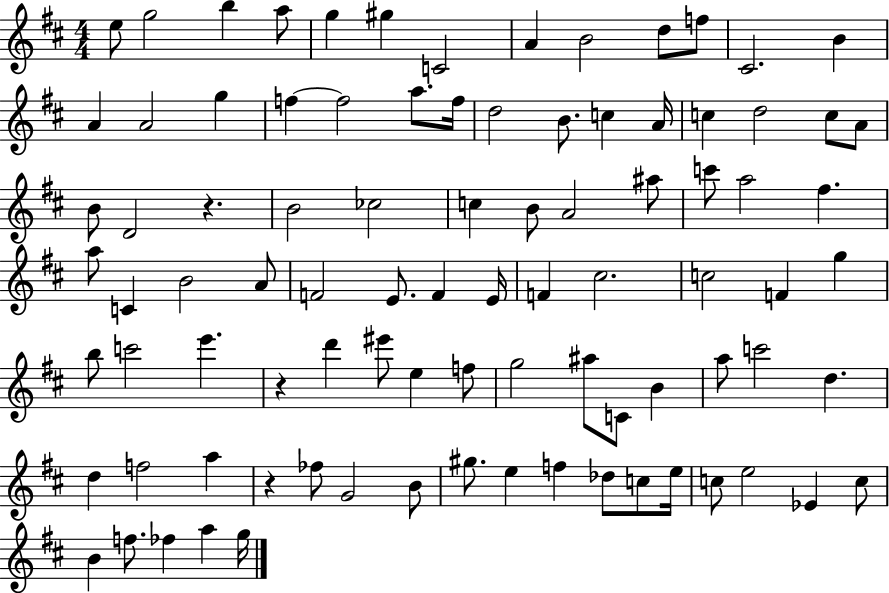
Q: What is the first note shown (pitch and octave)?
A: E5